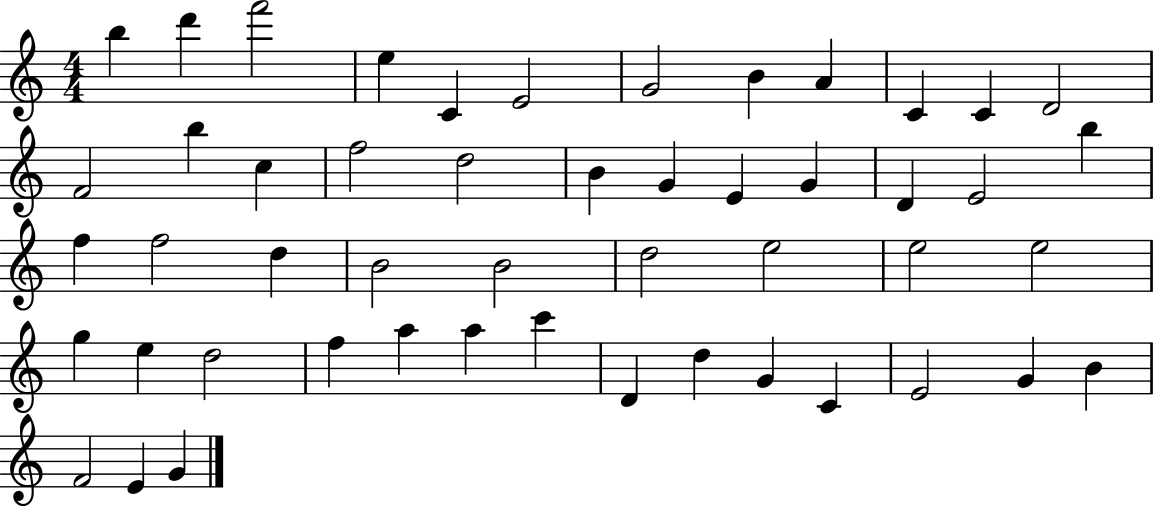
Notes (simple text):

B5/q D6/q F6/h E5/q C4/q E4/h G4/h B4/q A4/q C4/q C4/q D4/h F4/h B5/q C5/q F5/h D5/h B4/q G4/q E4/q G4/q D4/q E4/h B5/q F5/q F5/h D5/q B4/h B4/h D5/h E5/h E5/h E5/h G5/q E5/q D5/h F5/q A5/q A5/q C6/q D4/q D5/q G4/q C4/q E4/h G4/q B4/q F4/h E4/q G4/q